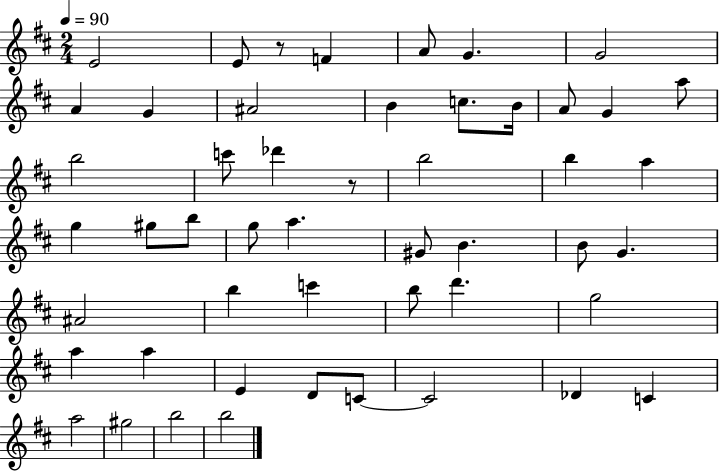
{
  \clef treble
  \numericTimeSignature
  \time 2/4
  \key d \major
  \tempo 4 = 90
  e'2 | e'8 r8 f'4 | a'8 g'4. | g'2 | \break a'4 g'4 | ais'2 | b'4 c''8. b'16 | a'8 g'4 a''8 | \break b''2 | c'''8 des'''4 r8 | b''2 | b''4 a''4 | \break g''4 gis''8 b''8 | g''8 a''4. | gis'8 b'4. | b'8 g'4. | \break ais'2 | b''4 c'''4 | b''8 d'''4. | g''2 | \break a''4 a''4 | e'4 d'8 c'8~ | c'2 | des'4 c'4 | \break a''2 | gis''2 | b''2 | b''2 | \break \bar "|."
}